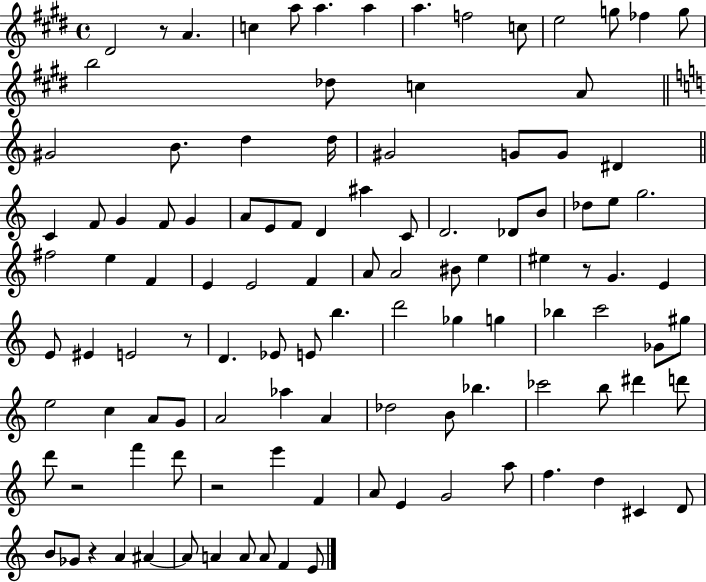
X:1
T:
M:C
L:1/8
K:E
D4 z A3 | =c2 a a3 a2 | a3 =f4 =c | e4 =g _f2 =g |
b4 _d =c2 A ||
K:Am
^G4 B3/2 d2 d/2 | ^G4 =G =G ^D2 ||
K:Am
C2 F G2 F G2 | A E F D2 ^a2 C | D6 _D B | _d e g6 |
^f4 e2 =F2 | E2 E4 F2 | A A4 ^B e2 | ^e2 z G3 =E2 |
E ^E2 =E4 z | D3 _E =E b3 | d'4 _g2 =g2 | _b2 c'4 _G ^g |
e4 c2 A G | A4 _a2 =A2 | _d4 B _b3 | _c'4 b ^d'2 =d' |
d' z4 f'2 d' | z4 e'2 F2 | A E2 G4 a | f3 d2 ^C2 D |
B _G z2 A2 ^A2- | ^A =A2 =A =A F2 E |]